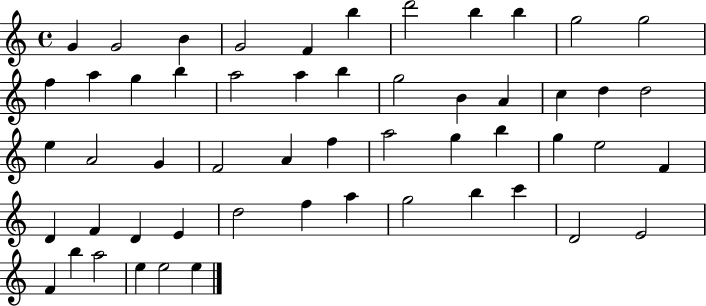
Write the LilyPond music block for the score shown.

{
  \clef treble
  \time 4/4
  \defaultTimeSignature
  \key c \major
  g'4 g'2 b'4 | g'2 f'4 b''4 | d'''2 b''4 b''4 | g''2 g''2 | \break f''4 a''4 g''4 b''4 | a''2 a''4 b''4 | g''2 b'4 a'4 | c''4 d''4 d''2 | \break e''4 a'2 g'4 | f'2 a'4 f''4 | a''2 g''4 b''4 | g''4 e''2 f'4 | \break d'4 f'4 d'4 e'4 | d''2 f''4 a''4 | g''2 b''4 c'''4 | d'2 e'2 | \break f'4 b''4 a''2 | e''4 e''2 e''4 | \bar "|."
}